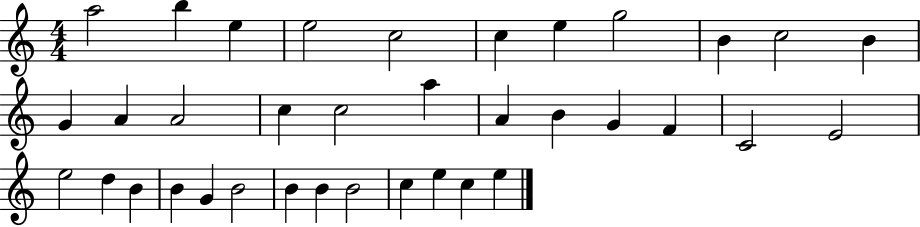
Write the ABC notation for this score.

X:1
T:
M:4/4
L:1/8
K:C
a4 b2 e2 | e4 c4 | c2 e2 g4 | B2 c4 B2 |
G2 A2 A4 | c2 c4 a2 | A2 B2 G2 F2 | C4 E4 |
e4 d2 B2 | B2 G2 B4 | B2 B2 B4 | c2 e2 c2 e2 |]